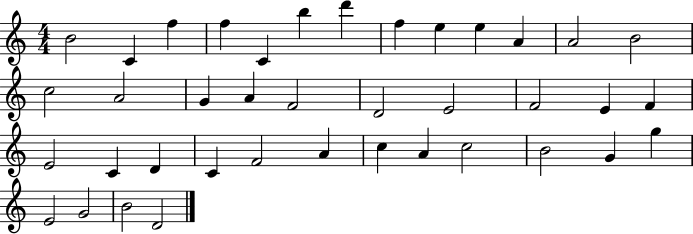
B4/h C4/q F5/q F5/q C4/q B5/q D6/q F5/q E5/q E5/q A4/q A4/h B4/h C5/h A4/h G4/q A4/q F4/h D4/h E4/h F4/h E4/q F4/q E4/h C4/q D4/q C4/q F4/h A4/q C5/q A4/q C5/h B4/h G4/q G5/q E4/h G4/h B4/h D4/h